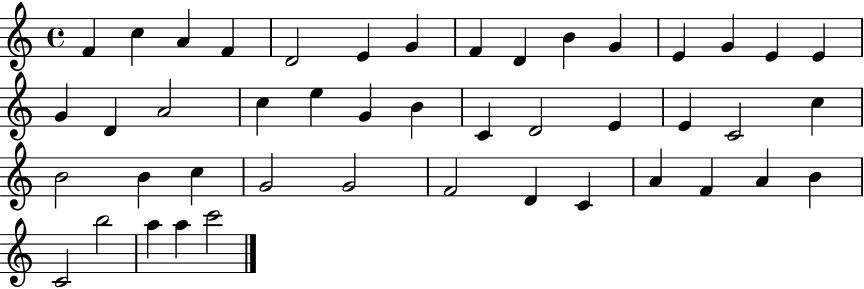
F4/q C5/q A4/q F4/q D4/h E4/q G4/q F4/q D4/q B4/q G4/q E4/q G4/q E4/q E4/q G4/q D4/q A4/h C5/q E5/q G4/q B4/q C4/q D4/h E4/q E4/q C4/h C5/q B4/h B4/q C5/q G4/h G4/h F4/h D4/q C4/q A4/q F4/q A4/q B4/q C4/h B5/h A5/q A5/q C6/h